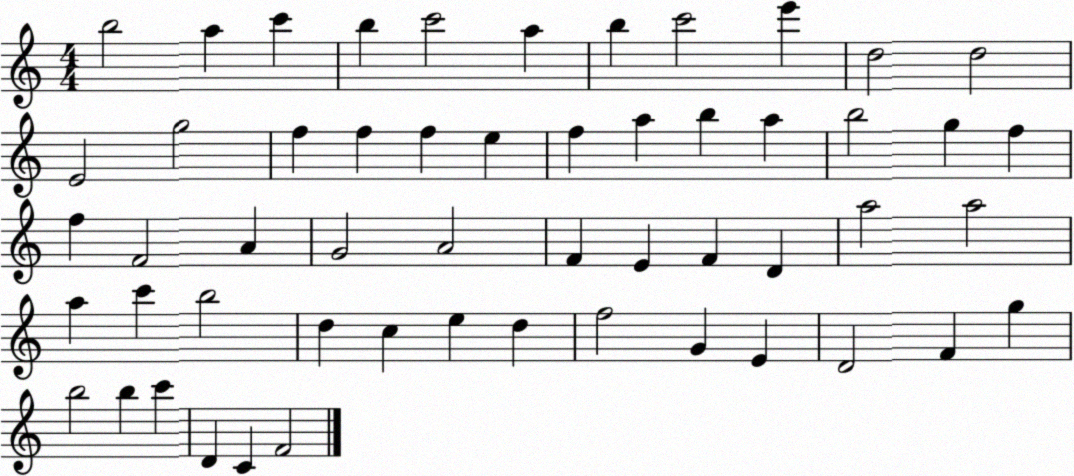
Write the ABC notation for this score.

X:1
T:
M:4/4
L:1/8
K:C
b4 a2 c'2 | b2 c'4 a2 | b2 c'4 e'2 | d4 d4 |
E4 g4 | f2 f2 f2 e2 | f2 a2 b2 a2 | b4 g2 f2 |
f2 F4 A2 | G4 A4 | F2 E2 F2 D2 | a4 a4 |
a2 c'2 b4 | d2 c2 e2 d2 | f4 G2 E2 | D4 F2 g2 |
b4 b2 c'2 | D2 C2 F4 |]